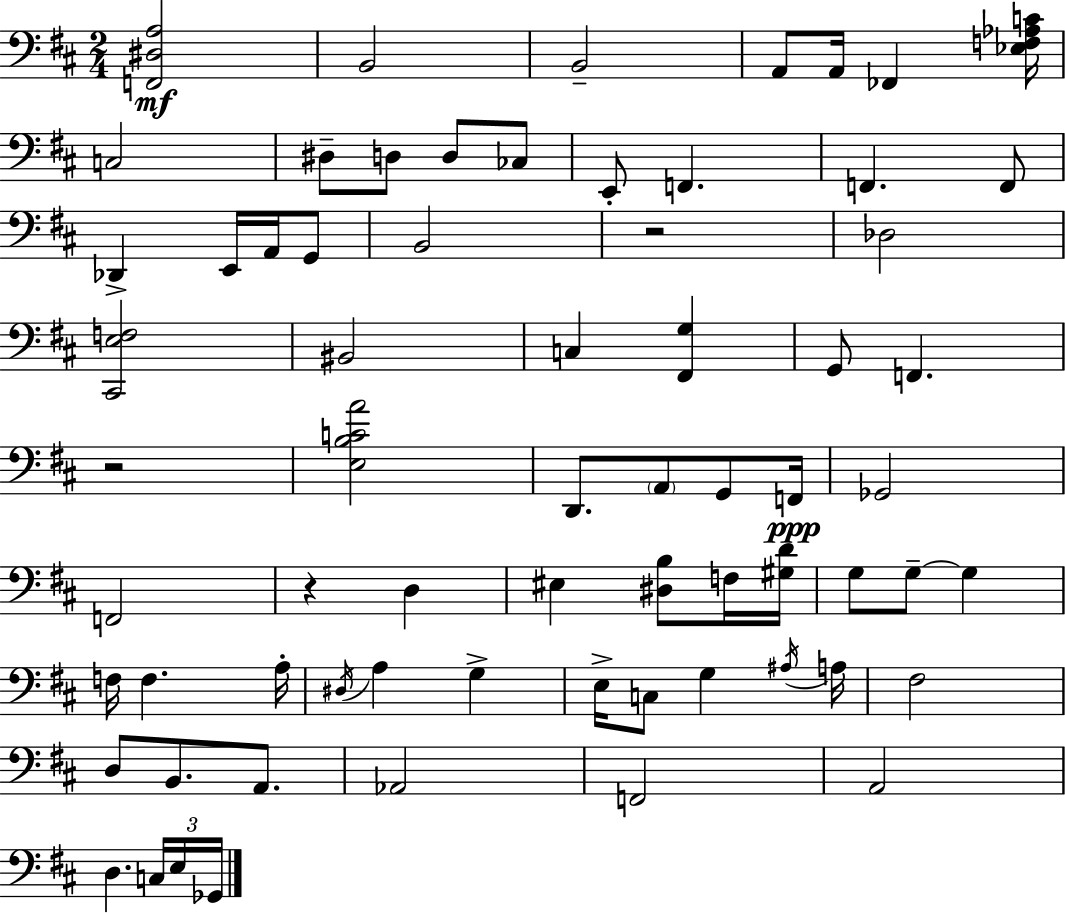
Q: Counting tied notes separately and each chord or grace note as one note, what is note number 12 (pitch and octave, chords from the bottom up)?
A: Cb3